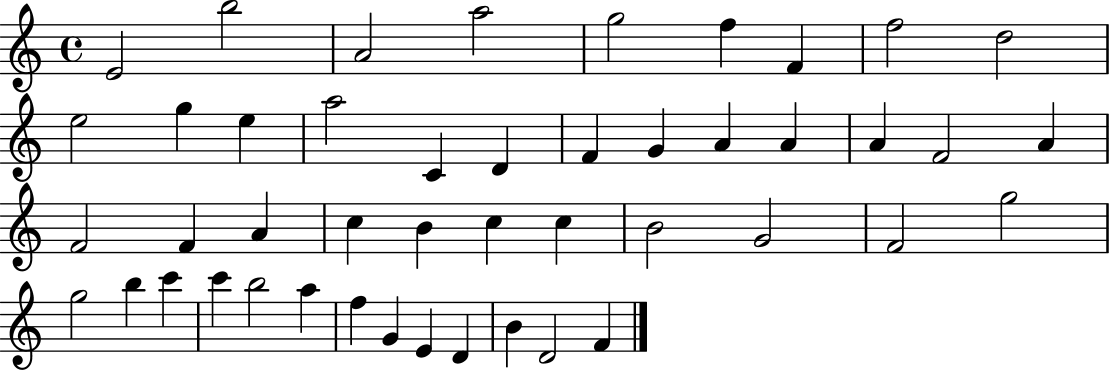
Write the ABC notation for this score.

X:1
T:
M:C
L:1/8
K:C
E4 b4 | A4 a4 | g4 f2 F2 | f4 d4 |
e4 g2 e2 | a4 C2 D2 | F2 G2 A2 A2 | A2 F4 A2 |
F4 F2 A2 | c2 B2 c2 c2 | B4 G4 | F4 g4 |
g4 b2 c'2 | c'2 b4 a2 | f2 G2 E2 D2 | B2 D4 F2 |]